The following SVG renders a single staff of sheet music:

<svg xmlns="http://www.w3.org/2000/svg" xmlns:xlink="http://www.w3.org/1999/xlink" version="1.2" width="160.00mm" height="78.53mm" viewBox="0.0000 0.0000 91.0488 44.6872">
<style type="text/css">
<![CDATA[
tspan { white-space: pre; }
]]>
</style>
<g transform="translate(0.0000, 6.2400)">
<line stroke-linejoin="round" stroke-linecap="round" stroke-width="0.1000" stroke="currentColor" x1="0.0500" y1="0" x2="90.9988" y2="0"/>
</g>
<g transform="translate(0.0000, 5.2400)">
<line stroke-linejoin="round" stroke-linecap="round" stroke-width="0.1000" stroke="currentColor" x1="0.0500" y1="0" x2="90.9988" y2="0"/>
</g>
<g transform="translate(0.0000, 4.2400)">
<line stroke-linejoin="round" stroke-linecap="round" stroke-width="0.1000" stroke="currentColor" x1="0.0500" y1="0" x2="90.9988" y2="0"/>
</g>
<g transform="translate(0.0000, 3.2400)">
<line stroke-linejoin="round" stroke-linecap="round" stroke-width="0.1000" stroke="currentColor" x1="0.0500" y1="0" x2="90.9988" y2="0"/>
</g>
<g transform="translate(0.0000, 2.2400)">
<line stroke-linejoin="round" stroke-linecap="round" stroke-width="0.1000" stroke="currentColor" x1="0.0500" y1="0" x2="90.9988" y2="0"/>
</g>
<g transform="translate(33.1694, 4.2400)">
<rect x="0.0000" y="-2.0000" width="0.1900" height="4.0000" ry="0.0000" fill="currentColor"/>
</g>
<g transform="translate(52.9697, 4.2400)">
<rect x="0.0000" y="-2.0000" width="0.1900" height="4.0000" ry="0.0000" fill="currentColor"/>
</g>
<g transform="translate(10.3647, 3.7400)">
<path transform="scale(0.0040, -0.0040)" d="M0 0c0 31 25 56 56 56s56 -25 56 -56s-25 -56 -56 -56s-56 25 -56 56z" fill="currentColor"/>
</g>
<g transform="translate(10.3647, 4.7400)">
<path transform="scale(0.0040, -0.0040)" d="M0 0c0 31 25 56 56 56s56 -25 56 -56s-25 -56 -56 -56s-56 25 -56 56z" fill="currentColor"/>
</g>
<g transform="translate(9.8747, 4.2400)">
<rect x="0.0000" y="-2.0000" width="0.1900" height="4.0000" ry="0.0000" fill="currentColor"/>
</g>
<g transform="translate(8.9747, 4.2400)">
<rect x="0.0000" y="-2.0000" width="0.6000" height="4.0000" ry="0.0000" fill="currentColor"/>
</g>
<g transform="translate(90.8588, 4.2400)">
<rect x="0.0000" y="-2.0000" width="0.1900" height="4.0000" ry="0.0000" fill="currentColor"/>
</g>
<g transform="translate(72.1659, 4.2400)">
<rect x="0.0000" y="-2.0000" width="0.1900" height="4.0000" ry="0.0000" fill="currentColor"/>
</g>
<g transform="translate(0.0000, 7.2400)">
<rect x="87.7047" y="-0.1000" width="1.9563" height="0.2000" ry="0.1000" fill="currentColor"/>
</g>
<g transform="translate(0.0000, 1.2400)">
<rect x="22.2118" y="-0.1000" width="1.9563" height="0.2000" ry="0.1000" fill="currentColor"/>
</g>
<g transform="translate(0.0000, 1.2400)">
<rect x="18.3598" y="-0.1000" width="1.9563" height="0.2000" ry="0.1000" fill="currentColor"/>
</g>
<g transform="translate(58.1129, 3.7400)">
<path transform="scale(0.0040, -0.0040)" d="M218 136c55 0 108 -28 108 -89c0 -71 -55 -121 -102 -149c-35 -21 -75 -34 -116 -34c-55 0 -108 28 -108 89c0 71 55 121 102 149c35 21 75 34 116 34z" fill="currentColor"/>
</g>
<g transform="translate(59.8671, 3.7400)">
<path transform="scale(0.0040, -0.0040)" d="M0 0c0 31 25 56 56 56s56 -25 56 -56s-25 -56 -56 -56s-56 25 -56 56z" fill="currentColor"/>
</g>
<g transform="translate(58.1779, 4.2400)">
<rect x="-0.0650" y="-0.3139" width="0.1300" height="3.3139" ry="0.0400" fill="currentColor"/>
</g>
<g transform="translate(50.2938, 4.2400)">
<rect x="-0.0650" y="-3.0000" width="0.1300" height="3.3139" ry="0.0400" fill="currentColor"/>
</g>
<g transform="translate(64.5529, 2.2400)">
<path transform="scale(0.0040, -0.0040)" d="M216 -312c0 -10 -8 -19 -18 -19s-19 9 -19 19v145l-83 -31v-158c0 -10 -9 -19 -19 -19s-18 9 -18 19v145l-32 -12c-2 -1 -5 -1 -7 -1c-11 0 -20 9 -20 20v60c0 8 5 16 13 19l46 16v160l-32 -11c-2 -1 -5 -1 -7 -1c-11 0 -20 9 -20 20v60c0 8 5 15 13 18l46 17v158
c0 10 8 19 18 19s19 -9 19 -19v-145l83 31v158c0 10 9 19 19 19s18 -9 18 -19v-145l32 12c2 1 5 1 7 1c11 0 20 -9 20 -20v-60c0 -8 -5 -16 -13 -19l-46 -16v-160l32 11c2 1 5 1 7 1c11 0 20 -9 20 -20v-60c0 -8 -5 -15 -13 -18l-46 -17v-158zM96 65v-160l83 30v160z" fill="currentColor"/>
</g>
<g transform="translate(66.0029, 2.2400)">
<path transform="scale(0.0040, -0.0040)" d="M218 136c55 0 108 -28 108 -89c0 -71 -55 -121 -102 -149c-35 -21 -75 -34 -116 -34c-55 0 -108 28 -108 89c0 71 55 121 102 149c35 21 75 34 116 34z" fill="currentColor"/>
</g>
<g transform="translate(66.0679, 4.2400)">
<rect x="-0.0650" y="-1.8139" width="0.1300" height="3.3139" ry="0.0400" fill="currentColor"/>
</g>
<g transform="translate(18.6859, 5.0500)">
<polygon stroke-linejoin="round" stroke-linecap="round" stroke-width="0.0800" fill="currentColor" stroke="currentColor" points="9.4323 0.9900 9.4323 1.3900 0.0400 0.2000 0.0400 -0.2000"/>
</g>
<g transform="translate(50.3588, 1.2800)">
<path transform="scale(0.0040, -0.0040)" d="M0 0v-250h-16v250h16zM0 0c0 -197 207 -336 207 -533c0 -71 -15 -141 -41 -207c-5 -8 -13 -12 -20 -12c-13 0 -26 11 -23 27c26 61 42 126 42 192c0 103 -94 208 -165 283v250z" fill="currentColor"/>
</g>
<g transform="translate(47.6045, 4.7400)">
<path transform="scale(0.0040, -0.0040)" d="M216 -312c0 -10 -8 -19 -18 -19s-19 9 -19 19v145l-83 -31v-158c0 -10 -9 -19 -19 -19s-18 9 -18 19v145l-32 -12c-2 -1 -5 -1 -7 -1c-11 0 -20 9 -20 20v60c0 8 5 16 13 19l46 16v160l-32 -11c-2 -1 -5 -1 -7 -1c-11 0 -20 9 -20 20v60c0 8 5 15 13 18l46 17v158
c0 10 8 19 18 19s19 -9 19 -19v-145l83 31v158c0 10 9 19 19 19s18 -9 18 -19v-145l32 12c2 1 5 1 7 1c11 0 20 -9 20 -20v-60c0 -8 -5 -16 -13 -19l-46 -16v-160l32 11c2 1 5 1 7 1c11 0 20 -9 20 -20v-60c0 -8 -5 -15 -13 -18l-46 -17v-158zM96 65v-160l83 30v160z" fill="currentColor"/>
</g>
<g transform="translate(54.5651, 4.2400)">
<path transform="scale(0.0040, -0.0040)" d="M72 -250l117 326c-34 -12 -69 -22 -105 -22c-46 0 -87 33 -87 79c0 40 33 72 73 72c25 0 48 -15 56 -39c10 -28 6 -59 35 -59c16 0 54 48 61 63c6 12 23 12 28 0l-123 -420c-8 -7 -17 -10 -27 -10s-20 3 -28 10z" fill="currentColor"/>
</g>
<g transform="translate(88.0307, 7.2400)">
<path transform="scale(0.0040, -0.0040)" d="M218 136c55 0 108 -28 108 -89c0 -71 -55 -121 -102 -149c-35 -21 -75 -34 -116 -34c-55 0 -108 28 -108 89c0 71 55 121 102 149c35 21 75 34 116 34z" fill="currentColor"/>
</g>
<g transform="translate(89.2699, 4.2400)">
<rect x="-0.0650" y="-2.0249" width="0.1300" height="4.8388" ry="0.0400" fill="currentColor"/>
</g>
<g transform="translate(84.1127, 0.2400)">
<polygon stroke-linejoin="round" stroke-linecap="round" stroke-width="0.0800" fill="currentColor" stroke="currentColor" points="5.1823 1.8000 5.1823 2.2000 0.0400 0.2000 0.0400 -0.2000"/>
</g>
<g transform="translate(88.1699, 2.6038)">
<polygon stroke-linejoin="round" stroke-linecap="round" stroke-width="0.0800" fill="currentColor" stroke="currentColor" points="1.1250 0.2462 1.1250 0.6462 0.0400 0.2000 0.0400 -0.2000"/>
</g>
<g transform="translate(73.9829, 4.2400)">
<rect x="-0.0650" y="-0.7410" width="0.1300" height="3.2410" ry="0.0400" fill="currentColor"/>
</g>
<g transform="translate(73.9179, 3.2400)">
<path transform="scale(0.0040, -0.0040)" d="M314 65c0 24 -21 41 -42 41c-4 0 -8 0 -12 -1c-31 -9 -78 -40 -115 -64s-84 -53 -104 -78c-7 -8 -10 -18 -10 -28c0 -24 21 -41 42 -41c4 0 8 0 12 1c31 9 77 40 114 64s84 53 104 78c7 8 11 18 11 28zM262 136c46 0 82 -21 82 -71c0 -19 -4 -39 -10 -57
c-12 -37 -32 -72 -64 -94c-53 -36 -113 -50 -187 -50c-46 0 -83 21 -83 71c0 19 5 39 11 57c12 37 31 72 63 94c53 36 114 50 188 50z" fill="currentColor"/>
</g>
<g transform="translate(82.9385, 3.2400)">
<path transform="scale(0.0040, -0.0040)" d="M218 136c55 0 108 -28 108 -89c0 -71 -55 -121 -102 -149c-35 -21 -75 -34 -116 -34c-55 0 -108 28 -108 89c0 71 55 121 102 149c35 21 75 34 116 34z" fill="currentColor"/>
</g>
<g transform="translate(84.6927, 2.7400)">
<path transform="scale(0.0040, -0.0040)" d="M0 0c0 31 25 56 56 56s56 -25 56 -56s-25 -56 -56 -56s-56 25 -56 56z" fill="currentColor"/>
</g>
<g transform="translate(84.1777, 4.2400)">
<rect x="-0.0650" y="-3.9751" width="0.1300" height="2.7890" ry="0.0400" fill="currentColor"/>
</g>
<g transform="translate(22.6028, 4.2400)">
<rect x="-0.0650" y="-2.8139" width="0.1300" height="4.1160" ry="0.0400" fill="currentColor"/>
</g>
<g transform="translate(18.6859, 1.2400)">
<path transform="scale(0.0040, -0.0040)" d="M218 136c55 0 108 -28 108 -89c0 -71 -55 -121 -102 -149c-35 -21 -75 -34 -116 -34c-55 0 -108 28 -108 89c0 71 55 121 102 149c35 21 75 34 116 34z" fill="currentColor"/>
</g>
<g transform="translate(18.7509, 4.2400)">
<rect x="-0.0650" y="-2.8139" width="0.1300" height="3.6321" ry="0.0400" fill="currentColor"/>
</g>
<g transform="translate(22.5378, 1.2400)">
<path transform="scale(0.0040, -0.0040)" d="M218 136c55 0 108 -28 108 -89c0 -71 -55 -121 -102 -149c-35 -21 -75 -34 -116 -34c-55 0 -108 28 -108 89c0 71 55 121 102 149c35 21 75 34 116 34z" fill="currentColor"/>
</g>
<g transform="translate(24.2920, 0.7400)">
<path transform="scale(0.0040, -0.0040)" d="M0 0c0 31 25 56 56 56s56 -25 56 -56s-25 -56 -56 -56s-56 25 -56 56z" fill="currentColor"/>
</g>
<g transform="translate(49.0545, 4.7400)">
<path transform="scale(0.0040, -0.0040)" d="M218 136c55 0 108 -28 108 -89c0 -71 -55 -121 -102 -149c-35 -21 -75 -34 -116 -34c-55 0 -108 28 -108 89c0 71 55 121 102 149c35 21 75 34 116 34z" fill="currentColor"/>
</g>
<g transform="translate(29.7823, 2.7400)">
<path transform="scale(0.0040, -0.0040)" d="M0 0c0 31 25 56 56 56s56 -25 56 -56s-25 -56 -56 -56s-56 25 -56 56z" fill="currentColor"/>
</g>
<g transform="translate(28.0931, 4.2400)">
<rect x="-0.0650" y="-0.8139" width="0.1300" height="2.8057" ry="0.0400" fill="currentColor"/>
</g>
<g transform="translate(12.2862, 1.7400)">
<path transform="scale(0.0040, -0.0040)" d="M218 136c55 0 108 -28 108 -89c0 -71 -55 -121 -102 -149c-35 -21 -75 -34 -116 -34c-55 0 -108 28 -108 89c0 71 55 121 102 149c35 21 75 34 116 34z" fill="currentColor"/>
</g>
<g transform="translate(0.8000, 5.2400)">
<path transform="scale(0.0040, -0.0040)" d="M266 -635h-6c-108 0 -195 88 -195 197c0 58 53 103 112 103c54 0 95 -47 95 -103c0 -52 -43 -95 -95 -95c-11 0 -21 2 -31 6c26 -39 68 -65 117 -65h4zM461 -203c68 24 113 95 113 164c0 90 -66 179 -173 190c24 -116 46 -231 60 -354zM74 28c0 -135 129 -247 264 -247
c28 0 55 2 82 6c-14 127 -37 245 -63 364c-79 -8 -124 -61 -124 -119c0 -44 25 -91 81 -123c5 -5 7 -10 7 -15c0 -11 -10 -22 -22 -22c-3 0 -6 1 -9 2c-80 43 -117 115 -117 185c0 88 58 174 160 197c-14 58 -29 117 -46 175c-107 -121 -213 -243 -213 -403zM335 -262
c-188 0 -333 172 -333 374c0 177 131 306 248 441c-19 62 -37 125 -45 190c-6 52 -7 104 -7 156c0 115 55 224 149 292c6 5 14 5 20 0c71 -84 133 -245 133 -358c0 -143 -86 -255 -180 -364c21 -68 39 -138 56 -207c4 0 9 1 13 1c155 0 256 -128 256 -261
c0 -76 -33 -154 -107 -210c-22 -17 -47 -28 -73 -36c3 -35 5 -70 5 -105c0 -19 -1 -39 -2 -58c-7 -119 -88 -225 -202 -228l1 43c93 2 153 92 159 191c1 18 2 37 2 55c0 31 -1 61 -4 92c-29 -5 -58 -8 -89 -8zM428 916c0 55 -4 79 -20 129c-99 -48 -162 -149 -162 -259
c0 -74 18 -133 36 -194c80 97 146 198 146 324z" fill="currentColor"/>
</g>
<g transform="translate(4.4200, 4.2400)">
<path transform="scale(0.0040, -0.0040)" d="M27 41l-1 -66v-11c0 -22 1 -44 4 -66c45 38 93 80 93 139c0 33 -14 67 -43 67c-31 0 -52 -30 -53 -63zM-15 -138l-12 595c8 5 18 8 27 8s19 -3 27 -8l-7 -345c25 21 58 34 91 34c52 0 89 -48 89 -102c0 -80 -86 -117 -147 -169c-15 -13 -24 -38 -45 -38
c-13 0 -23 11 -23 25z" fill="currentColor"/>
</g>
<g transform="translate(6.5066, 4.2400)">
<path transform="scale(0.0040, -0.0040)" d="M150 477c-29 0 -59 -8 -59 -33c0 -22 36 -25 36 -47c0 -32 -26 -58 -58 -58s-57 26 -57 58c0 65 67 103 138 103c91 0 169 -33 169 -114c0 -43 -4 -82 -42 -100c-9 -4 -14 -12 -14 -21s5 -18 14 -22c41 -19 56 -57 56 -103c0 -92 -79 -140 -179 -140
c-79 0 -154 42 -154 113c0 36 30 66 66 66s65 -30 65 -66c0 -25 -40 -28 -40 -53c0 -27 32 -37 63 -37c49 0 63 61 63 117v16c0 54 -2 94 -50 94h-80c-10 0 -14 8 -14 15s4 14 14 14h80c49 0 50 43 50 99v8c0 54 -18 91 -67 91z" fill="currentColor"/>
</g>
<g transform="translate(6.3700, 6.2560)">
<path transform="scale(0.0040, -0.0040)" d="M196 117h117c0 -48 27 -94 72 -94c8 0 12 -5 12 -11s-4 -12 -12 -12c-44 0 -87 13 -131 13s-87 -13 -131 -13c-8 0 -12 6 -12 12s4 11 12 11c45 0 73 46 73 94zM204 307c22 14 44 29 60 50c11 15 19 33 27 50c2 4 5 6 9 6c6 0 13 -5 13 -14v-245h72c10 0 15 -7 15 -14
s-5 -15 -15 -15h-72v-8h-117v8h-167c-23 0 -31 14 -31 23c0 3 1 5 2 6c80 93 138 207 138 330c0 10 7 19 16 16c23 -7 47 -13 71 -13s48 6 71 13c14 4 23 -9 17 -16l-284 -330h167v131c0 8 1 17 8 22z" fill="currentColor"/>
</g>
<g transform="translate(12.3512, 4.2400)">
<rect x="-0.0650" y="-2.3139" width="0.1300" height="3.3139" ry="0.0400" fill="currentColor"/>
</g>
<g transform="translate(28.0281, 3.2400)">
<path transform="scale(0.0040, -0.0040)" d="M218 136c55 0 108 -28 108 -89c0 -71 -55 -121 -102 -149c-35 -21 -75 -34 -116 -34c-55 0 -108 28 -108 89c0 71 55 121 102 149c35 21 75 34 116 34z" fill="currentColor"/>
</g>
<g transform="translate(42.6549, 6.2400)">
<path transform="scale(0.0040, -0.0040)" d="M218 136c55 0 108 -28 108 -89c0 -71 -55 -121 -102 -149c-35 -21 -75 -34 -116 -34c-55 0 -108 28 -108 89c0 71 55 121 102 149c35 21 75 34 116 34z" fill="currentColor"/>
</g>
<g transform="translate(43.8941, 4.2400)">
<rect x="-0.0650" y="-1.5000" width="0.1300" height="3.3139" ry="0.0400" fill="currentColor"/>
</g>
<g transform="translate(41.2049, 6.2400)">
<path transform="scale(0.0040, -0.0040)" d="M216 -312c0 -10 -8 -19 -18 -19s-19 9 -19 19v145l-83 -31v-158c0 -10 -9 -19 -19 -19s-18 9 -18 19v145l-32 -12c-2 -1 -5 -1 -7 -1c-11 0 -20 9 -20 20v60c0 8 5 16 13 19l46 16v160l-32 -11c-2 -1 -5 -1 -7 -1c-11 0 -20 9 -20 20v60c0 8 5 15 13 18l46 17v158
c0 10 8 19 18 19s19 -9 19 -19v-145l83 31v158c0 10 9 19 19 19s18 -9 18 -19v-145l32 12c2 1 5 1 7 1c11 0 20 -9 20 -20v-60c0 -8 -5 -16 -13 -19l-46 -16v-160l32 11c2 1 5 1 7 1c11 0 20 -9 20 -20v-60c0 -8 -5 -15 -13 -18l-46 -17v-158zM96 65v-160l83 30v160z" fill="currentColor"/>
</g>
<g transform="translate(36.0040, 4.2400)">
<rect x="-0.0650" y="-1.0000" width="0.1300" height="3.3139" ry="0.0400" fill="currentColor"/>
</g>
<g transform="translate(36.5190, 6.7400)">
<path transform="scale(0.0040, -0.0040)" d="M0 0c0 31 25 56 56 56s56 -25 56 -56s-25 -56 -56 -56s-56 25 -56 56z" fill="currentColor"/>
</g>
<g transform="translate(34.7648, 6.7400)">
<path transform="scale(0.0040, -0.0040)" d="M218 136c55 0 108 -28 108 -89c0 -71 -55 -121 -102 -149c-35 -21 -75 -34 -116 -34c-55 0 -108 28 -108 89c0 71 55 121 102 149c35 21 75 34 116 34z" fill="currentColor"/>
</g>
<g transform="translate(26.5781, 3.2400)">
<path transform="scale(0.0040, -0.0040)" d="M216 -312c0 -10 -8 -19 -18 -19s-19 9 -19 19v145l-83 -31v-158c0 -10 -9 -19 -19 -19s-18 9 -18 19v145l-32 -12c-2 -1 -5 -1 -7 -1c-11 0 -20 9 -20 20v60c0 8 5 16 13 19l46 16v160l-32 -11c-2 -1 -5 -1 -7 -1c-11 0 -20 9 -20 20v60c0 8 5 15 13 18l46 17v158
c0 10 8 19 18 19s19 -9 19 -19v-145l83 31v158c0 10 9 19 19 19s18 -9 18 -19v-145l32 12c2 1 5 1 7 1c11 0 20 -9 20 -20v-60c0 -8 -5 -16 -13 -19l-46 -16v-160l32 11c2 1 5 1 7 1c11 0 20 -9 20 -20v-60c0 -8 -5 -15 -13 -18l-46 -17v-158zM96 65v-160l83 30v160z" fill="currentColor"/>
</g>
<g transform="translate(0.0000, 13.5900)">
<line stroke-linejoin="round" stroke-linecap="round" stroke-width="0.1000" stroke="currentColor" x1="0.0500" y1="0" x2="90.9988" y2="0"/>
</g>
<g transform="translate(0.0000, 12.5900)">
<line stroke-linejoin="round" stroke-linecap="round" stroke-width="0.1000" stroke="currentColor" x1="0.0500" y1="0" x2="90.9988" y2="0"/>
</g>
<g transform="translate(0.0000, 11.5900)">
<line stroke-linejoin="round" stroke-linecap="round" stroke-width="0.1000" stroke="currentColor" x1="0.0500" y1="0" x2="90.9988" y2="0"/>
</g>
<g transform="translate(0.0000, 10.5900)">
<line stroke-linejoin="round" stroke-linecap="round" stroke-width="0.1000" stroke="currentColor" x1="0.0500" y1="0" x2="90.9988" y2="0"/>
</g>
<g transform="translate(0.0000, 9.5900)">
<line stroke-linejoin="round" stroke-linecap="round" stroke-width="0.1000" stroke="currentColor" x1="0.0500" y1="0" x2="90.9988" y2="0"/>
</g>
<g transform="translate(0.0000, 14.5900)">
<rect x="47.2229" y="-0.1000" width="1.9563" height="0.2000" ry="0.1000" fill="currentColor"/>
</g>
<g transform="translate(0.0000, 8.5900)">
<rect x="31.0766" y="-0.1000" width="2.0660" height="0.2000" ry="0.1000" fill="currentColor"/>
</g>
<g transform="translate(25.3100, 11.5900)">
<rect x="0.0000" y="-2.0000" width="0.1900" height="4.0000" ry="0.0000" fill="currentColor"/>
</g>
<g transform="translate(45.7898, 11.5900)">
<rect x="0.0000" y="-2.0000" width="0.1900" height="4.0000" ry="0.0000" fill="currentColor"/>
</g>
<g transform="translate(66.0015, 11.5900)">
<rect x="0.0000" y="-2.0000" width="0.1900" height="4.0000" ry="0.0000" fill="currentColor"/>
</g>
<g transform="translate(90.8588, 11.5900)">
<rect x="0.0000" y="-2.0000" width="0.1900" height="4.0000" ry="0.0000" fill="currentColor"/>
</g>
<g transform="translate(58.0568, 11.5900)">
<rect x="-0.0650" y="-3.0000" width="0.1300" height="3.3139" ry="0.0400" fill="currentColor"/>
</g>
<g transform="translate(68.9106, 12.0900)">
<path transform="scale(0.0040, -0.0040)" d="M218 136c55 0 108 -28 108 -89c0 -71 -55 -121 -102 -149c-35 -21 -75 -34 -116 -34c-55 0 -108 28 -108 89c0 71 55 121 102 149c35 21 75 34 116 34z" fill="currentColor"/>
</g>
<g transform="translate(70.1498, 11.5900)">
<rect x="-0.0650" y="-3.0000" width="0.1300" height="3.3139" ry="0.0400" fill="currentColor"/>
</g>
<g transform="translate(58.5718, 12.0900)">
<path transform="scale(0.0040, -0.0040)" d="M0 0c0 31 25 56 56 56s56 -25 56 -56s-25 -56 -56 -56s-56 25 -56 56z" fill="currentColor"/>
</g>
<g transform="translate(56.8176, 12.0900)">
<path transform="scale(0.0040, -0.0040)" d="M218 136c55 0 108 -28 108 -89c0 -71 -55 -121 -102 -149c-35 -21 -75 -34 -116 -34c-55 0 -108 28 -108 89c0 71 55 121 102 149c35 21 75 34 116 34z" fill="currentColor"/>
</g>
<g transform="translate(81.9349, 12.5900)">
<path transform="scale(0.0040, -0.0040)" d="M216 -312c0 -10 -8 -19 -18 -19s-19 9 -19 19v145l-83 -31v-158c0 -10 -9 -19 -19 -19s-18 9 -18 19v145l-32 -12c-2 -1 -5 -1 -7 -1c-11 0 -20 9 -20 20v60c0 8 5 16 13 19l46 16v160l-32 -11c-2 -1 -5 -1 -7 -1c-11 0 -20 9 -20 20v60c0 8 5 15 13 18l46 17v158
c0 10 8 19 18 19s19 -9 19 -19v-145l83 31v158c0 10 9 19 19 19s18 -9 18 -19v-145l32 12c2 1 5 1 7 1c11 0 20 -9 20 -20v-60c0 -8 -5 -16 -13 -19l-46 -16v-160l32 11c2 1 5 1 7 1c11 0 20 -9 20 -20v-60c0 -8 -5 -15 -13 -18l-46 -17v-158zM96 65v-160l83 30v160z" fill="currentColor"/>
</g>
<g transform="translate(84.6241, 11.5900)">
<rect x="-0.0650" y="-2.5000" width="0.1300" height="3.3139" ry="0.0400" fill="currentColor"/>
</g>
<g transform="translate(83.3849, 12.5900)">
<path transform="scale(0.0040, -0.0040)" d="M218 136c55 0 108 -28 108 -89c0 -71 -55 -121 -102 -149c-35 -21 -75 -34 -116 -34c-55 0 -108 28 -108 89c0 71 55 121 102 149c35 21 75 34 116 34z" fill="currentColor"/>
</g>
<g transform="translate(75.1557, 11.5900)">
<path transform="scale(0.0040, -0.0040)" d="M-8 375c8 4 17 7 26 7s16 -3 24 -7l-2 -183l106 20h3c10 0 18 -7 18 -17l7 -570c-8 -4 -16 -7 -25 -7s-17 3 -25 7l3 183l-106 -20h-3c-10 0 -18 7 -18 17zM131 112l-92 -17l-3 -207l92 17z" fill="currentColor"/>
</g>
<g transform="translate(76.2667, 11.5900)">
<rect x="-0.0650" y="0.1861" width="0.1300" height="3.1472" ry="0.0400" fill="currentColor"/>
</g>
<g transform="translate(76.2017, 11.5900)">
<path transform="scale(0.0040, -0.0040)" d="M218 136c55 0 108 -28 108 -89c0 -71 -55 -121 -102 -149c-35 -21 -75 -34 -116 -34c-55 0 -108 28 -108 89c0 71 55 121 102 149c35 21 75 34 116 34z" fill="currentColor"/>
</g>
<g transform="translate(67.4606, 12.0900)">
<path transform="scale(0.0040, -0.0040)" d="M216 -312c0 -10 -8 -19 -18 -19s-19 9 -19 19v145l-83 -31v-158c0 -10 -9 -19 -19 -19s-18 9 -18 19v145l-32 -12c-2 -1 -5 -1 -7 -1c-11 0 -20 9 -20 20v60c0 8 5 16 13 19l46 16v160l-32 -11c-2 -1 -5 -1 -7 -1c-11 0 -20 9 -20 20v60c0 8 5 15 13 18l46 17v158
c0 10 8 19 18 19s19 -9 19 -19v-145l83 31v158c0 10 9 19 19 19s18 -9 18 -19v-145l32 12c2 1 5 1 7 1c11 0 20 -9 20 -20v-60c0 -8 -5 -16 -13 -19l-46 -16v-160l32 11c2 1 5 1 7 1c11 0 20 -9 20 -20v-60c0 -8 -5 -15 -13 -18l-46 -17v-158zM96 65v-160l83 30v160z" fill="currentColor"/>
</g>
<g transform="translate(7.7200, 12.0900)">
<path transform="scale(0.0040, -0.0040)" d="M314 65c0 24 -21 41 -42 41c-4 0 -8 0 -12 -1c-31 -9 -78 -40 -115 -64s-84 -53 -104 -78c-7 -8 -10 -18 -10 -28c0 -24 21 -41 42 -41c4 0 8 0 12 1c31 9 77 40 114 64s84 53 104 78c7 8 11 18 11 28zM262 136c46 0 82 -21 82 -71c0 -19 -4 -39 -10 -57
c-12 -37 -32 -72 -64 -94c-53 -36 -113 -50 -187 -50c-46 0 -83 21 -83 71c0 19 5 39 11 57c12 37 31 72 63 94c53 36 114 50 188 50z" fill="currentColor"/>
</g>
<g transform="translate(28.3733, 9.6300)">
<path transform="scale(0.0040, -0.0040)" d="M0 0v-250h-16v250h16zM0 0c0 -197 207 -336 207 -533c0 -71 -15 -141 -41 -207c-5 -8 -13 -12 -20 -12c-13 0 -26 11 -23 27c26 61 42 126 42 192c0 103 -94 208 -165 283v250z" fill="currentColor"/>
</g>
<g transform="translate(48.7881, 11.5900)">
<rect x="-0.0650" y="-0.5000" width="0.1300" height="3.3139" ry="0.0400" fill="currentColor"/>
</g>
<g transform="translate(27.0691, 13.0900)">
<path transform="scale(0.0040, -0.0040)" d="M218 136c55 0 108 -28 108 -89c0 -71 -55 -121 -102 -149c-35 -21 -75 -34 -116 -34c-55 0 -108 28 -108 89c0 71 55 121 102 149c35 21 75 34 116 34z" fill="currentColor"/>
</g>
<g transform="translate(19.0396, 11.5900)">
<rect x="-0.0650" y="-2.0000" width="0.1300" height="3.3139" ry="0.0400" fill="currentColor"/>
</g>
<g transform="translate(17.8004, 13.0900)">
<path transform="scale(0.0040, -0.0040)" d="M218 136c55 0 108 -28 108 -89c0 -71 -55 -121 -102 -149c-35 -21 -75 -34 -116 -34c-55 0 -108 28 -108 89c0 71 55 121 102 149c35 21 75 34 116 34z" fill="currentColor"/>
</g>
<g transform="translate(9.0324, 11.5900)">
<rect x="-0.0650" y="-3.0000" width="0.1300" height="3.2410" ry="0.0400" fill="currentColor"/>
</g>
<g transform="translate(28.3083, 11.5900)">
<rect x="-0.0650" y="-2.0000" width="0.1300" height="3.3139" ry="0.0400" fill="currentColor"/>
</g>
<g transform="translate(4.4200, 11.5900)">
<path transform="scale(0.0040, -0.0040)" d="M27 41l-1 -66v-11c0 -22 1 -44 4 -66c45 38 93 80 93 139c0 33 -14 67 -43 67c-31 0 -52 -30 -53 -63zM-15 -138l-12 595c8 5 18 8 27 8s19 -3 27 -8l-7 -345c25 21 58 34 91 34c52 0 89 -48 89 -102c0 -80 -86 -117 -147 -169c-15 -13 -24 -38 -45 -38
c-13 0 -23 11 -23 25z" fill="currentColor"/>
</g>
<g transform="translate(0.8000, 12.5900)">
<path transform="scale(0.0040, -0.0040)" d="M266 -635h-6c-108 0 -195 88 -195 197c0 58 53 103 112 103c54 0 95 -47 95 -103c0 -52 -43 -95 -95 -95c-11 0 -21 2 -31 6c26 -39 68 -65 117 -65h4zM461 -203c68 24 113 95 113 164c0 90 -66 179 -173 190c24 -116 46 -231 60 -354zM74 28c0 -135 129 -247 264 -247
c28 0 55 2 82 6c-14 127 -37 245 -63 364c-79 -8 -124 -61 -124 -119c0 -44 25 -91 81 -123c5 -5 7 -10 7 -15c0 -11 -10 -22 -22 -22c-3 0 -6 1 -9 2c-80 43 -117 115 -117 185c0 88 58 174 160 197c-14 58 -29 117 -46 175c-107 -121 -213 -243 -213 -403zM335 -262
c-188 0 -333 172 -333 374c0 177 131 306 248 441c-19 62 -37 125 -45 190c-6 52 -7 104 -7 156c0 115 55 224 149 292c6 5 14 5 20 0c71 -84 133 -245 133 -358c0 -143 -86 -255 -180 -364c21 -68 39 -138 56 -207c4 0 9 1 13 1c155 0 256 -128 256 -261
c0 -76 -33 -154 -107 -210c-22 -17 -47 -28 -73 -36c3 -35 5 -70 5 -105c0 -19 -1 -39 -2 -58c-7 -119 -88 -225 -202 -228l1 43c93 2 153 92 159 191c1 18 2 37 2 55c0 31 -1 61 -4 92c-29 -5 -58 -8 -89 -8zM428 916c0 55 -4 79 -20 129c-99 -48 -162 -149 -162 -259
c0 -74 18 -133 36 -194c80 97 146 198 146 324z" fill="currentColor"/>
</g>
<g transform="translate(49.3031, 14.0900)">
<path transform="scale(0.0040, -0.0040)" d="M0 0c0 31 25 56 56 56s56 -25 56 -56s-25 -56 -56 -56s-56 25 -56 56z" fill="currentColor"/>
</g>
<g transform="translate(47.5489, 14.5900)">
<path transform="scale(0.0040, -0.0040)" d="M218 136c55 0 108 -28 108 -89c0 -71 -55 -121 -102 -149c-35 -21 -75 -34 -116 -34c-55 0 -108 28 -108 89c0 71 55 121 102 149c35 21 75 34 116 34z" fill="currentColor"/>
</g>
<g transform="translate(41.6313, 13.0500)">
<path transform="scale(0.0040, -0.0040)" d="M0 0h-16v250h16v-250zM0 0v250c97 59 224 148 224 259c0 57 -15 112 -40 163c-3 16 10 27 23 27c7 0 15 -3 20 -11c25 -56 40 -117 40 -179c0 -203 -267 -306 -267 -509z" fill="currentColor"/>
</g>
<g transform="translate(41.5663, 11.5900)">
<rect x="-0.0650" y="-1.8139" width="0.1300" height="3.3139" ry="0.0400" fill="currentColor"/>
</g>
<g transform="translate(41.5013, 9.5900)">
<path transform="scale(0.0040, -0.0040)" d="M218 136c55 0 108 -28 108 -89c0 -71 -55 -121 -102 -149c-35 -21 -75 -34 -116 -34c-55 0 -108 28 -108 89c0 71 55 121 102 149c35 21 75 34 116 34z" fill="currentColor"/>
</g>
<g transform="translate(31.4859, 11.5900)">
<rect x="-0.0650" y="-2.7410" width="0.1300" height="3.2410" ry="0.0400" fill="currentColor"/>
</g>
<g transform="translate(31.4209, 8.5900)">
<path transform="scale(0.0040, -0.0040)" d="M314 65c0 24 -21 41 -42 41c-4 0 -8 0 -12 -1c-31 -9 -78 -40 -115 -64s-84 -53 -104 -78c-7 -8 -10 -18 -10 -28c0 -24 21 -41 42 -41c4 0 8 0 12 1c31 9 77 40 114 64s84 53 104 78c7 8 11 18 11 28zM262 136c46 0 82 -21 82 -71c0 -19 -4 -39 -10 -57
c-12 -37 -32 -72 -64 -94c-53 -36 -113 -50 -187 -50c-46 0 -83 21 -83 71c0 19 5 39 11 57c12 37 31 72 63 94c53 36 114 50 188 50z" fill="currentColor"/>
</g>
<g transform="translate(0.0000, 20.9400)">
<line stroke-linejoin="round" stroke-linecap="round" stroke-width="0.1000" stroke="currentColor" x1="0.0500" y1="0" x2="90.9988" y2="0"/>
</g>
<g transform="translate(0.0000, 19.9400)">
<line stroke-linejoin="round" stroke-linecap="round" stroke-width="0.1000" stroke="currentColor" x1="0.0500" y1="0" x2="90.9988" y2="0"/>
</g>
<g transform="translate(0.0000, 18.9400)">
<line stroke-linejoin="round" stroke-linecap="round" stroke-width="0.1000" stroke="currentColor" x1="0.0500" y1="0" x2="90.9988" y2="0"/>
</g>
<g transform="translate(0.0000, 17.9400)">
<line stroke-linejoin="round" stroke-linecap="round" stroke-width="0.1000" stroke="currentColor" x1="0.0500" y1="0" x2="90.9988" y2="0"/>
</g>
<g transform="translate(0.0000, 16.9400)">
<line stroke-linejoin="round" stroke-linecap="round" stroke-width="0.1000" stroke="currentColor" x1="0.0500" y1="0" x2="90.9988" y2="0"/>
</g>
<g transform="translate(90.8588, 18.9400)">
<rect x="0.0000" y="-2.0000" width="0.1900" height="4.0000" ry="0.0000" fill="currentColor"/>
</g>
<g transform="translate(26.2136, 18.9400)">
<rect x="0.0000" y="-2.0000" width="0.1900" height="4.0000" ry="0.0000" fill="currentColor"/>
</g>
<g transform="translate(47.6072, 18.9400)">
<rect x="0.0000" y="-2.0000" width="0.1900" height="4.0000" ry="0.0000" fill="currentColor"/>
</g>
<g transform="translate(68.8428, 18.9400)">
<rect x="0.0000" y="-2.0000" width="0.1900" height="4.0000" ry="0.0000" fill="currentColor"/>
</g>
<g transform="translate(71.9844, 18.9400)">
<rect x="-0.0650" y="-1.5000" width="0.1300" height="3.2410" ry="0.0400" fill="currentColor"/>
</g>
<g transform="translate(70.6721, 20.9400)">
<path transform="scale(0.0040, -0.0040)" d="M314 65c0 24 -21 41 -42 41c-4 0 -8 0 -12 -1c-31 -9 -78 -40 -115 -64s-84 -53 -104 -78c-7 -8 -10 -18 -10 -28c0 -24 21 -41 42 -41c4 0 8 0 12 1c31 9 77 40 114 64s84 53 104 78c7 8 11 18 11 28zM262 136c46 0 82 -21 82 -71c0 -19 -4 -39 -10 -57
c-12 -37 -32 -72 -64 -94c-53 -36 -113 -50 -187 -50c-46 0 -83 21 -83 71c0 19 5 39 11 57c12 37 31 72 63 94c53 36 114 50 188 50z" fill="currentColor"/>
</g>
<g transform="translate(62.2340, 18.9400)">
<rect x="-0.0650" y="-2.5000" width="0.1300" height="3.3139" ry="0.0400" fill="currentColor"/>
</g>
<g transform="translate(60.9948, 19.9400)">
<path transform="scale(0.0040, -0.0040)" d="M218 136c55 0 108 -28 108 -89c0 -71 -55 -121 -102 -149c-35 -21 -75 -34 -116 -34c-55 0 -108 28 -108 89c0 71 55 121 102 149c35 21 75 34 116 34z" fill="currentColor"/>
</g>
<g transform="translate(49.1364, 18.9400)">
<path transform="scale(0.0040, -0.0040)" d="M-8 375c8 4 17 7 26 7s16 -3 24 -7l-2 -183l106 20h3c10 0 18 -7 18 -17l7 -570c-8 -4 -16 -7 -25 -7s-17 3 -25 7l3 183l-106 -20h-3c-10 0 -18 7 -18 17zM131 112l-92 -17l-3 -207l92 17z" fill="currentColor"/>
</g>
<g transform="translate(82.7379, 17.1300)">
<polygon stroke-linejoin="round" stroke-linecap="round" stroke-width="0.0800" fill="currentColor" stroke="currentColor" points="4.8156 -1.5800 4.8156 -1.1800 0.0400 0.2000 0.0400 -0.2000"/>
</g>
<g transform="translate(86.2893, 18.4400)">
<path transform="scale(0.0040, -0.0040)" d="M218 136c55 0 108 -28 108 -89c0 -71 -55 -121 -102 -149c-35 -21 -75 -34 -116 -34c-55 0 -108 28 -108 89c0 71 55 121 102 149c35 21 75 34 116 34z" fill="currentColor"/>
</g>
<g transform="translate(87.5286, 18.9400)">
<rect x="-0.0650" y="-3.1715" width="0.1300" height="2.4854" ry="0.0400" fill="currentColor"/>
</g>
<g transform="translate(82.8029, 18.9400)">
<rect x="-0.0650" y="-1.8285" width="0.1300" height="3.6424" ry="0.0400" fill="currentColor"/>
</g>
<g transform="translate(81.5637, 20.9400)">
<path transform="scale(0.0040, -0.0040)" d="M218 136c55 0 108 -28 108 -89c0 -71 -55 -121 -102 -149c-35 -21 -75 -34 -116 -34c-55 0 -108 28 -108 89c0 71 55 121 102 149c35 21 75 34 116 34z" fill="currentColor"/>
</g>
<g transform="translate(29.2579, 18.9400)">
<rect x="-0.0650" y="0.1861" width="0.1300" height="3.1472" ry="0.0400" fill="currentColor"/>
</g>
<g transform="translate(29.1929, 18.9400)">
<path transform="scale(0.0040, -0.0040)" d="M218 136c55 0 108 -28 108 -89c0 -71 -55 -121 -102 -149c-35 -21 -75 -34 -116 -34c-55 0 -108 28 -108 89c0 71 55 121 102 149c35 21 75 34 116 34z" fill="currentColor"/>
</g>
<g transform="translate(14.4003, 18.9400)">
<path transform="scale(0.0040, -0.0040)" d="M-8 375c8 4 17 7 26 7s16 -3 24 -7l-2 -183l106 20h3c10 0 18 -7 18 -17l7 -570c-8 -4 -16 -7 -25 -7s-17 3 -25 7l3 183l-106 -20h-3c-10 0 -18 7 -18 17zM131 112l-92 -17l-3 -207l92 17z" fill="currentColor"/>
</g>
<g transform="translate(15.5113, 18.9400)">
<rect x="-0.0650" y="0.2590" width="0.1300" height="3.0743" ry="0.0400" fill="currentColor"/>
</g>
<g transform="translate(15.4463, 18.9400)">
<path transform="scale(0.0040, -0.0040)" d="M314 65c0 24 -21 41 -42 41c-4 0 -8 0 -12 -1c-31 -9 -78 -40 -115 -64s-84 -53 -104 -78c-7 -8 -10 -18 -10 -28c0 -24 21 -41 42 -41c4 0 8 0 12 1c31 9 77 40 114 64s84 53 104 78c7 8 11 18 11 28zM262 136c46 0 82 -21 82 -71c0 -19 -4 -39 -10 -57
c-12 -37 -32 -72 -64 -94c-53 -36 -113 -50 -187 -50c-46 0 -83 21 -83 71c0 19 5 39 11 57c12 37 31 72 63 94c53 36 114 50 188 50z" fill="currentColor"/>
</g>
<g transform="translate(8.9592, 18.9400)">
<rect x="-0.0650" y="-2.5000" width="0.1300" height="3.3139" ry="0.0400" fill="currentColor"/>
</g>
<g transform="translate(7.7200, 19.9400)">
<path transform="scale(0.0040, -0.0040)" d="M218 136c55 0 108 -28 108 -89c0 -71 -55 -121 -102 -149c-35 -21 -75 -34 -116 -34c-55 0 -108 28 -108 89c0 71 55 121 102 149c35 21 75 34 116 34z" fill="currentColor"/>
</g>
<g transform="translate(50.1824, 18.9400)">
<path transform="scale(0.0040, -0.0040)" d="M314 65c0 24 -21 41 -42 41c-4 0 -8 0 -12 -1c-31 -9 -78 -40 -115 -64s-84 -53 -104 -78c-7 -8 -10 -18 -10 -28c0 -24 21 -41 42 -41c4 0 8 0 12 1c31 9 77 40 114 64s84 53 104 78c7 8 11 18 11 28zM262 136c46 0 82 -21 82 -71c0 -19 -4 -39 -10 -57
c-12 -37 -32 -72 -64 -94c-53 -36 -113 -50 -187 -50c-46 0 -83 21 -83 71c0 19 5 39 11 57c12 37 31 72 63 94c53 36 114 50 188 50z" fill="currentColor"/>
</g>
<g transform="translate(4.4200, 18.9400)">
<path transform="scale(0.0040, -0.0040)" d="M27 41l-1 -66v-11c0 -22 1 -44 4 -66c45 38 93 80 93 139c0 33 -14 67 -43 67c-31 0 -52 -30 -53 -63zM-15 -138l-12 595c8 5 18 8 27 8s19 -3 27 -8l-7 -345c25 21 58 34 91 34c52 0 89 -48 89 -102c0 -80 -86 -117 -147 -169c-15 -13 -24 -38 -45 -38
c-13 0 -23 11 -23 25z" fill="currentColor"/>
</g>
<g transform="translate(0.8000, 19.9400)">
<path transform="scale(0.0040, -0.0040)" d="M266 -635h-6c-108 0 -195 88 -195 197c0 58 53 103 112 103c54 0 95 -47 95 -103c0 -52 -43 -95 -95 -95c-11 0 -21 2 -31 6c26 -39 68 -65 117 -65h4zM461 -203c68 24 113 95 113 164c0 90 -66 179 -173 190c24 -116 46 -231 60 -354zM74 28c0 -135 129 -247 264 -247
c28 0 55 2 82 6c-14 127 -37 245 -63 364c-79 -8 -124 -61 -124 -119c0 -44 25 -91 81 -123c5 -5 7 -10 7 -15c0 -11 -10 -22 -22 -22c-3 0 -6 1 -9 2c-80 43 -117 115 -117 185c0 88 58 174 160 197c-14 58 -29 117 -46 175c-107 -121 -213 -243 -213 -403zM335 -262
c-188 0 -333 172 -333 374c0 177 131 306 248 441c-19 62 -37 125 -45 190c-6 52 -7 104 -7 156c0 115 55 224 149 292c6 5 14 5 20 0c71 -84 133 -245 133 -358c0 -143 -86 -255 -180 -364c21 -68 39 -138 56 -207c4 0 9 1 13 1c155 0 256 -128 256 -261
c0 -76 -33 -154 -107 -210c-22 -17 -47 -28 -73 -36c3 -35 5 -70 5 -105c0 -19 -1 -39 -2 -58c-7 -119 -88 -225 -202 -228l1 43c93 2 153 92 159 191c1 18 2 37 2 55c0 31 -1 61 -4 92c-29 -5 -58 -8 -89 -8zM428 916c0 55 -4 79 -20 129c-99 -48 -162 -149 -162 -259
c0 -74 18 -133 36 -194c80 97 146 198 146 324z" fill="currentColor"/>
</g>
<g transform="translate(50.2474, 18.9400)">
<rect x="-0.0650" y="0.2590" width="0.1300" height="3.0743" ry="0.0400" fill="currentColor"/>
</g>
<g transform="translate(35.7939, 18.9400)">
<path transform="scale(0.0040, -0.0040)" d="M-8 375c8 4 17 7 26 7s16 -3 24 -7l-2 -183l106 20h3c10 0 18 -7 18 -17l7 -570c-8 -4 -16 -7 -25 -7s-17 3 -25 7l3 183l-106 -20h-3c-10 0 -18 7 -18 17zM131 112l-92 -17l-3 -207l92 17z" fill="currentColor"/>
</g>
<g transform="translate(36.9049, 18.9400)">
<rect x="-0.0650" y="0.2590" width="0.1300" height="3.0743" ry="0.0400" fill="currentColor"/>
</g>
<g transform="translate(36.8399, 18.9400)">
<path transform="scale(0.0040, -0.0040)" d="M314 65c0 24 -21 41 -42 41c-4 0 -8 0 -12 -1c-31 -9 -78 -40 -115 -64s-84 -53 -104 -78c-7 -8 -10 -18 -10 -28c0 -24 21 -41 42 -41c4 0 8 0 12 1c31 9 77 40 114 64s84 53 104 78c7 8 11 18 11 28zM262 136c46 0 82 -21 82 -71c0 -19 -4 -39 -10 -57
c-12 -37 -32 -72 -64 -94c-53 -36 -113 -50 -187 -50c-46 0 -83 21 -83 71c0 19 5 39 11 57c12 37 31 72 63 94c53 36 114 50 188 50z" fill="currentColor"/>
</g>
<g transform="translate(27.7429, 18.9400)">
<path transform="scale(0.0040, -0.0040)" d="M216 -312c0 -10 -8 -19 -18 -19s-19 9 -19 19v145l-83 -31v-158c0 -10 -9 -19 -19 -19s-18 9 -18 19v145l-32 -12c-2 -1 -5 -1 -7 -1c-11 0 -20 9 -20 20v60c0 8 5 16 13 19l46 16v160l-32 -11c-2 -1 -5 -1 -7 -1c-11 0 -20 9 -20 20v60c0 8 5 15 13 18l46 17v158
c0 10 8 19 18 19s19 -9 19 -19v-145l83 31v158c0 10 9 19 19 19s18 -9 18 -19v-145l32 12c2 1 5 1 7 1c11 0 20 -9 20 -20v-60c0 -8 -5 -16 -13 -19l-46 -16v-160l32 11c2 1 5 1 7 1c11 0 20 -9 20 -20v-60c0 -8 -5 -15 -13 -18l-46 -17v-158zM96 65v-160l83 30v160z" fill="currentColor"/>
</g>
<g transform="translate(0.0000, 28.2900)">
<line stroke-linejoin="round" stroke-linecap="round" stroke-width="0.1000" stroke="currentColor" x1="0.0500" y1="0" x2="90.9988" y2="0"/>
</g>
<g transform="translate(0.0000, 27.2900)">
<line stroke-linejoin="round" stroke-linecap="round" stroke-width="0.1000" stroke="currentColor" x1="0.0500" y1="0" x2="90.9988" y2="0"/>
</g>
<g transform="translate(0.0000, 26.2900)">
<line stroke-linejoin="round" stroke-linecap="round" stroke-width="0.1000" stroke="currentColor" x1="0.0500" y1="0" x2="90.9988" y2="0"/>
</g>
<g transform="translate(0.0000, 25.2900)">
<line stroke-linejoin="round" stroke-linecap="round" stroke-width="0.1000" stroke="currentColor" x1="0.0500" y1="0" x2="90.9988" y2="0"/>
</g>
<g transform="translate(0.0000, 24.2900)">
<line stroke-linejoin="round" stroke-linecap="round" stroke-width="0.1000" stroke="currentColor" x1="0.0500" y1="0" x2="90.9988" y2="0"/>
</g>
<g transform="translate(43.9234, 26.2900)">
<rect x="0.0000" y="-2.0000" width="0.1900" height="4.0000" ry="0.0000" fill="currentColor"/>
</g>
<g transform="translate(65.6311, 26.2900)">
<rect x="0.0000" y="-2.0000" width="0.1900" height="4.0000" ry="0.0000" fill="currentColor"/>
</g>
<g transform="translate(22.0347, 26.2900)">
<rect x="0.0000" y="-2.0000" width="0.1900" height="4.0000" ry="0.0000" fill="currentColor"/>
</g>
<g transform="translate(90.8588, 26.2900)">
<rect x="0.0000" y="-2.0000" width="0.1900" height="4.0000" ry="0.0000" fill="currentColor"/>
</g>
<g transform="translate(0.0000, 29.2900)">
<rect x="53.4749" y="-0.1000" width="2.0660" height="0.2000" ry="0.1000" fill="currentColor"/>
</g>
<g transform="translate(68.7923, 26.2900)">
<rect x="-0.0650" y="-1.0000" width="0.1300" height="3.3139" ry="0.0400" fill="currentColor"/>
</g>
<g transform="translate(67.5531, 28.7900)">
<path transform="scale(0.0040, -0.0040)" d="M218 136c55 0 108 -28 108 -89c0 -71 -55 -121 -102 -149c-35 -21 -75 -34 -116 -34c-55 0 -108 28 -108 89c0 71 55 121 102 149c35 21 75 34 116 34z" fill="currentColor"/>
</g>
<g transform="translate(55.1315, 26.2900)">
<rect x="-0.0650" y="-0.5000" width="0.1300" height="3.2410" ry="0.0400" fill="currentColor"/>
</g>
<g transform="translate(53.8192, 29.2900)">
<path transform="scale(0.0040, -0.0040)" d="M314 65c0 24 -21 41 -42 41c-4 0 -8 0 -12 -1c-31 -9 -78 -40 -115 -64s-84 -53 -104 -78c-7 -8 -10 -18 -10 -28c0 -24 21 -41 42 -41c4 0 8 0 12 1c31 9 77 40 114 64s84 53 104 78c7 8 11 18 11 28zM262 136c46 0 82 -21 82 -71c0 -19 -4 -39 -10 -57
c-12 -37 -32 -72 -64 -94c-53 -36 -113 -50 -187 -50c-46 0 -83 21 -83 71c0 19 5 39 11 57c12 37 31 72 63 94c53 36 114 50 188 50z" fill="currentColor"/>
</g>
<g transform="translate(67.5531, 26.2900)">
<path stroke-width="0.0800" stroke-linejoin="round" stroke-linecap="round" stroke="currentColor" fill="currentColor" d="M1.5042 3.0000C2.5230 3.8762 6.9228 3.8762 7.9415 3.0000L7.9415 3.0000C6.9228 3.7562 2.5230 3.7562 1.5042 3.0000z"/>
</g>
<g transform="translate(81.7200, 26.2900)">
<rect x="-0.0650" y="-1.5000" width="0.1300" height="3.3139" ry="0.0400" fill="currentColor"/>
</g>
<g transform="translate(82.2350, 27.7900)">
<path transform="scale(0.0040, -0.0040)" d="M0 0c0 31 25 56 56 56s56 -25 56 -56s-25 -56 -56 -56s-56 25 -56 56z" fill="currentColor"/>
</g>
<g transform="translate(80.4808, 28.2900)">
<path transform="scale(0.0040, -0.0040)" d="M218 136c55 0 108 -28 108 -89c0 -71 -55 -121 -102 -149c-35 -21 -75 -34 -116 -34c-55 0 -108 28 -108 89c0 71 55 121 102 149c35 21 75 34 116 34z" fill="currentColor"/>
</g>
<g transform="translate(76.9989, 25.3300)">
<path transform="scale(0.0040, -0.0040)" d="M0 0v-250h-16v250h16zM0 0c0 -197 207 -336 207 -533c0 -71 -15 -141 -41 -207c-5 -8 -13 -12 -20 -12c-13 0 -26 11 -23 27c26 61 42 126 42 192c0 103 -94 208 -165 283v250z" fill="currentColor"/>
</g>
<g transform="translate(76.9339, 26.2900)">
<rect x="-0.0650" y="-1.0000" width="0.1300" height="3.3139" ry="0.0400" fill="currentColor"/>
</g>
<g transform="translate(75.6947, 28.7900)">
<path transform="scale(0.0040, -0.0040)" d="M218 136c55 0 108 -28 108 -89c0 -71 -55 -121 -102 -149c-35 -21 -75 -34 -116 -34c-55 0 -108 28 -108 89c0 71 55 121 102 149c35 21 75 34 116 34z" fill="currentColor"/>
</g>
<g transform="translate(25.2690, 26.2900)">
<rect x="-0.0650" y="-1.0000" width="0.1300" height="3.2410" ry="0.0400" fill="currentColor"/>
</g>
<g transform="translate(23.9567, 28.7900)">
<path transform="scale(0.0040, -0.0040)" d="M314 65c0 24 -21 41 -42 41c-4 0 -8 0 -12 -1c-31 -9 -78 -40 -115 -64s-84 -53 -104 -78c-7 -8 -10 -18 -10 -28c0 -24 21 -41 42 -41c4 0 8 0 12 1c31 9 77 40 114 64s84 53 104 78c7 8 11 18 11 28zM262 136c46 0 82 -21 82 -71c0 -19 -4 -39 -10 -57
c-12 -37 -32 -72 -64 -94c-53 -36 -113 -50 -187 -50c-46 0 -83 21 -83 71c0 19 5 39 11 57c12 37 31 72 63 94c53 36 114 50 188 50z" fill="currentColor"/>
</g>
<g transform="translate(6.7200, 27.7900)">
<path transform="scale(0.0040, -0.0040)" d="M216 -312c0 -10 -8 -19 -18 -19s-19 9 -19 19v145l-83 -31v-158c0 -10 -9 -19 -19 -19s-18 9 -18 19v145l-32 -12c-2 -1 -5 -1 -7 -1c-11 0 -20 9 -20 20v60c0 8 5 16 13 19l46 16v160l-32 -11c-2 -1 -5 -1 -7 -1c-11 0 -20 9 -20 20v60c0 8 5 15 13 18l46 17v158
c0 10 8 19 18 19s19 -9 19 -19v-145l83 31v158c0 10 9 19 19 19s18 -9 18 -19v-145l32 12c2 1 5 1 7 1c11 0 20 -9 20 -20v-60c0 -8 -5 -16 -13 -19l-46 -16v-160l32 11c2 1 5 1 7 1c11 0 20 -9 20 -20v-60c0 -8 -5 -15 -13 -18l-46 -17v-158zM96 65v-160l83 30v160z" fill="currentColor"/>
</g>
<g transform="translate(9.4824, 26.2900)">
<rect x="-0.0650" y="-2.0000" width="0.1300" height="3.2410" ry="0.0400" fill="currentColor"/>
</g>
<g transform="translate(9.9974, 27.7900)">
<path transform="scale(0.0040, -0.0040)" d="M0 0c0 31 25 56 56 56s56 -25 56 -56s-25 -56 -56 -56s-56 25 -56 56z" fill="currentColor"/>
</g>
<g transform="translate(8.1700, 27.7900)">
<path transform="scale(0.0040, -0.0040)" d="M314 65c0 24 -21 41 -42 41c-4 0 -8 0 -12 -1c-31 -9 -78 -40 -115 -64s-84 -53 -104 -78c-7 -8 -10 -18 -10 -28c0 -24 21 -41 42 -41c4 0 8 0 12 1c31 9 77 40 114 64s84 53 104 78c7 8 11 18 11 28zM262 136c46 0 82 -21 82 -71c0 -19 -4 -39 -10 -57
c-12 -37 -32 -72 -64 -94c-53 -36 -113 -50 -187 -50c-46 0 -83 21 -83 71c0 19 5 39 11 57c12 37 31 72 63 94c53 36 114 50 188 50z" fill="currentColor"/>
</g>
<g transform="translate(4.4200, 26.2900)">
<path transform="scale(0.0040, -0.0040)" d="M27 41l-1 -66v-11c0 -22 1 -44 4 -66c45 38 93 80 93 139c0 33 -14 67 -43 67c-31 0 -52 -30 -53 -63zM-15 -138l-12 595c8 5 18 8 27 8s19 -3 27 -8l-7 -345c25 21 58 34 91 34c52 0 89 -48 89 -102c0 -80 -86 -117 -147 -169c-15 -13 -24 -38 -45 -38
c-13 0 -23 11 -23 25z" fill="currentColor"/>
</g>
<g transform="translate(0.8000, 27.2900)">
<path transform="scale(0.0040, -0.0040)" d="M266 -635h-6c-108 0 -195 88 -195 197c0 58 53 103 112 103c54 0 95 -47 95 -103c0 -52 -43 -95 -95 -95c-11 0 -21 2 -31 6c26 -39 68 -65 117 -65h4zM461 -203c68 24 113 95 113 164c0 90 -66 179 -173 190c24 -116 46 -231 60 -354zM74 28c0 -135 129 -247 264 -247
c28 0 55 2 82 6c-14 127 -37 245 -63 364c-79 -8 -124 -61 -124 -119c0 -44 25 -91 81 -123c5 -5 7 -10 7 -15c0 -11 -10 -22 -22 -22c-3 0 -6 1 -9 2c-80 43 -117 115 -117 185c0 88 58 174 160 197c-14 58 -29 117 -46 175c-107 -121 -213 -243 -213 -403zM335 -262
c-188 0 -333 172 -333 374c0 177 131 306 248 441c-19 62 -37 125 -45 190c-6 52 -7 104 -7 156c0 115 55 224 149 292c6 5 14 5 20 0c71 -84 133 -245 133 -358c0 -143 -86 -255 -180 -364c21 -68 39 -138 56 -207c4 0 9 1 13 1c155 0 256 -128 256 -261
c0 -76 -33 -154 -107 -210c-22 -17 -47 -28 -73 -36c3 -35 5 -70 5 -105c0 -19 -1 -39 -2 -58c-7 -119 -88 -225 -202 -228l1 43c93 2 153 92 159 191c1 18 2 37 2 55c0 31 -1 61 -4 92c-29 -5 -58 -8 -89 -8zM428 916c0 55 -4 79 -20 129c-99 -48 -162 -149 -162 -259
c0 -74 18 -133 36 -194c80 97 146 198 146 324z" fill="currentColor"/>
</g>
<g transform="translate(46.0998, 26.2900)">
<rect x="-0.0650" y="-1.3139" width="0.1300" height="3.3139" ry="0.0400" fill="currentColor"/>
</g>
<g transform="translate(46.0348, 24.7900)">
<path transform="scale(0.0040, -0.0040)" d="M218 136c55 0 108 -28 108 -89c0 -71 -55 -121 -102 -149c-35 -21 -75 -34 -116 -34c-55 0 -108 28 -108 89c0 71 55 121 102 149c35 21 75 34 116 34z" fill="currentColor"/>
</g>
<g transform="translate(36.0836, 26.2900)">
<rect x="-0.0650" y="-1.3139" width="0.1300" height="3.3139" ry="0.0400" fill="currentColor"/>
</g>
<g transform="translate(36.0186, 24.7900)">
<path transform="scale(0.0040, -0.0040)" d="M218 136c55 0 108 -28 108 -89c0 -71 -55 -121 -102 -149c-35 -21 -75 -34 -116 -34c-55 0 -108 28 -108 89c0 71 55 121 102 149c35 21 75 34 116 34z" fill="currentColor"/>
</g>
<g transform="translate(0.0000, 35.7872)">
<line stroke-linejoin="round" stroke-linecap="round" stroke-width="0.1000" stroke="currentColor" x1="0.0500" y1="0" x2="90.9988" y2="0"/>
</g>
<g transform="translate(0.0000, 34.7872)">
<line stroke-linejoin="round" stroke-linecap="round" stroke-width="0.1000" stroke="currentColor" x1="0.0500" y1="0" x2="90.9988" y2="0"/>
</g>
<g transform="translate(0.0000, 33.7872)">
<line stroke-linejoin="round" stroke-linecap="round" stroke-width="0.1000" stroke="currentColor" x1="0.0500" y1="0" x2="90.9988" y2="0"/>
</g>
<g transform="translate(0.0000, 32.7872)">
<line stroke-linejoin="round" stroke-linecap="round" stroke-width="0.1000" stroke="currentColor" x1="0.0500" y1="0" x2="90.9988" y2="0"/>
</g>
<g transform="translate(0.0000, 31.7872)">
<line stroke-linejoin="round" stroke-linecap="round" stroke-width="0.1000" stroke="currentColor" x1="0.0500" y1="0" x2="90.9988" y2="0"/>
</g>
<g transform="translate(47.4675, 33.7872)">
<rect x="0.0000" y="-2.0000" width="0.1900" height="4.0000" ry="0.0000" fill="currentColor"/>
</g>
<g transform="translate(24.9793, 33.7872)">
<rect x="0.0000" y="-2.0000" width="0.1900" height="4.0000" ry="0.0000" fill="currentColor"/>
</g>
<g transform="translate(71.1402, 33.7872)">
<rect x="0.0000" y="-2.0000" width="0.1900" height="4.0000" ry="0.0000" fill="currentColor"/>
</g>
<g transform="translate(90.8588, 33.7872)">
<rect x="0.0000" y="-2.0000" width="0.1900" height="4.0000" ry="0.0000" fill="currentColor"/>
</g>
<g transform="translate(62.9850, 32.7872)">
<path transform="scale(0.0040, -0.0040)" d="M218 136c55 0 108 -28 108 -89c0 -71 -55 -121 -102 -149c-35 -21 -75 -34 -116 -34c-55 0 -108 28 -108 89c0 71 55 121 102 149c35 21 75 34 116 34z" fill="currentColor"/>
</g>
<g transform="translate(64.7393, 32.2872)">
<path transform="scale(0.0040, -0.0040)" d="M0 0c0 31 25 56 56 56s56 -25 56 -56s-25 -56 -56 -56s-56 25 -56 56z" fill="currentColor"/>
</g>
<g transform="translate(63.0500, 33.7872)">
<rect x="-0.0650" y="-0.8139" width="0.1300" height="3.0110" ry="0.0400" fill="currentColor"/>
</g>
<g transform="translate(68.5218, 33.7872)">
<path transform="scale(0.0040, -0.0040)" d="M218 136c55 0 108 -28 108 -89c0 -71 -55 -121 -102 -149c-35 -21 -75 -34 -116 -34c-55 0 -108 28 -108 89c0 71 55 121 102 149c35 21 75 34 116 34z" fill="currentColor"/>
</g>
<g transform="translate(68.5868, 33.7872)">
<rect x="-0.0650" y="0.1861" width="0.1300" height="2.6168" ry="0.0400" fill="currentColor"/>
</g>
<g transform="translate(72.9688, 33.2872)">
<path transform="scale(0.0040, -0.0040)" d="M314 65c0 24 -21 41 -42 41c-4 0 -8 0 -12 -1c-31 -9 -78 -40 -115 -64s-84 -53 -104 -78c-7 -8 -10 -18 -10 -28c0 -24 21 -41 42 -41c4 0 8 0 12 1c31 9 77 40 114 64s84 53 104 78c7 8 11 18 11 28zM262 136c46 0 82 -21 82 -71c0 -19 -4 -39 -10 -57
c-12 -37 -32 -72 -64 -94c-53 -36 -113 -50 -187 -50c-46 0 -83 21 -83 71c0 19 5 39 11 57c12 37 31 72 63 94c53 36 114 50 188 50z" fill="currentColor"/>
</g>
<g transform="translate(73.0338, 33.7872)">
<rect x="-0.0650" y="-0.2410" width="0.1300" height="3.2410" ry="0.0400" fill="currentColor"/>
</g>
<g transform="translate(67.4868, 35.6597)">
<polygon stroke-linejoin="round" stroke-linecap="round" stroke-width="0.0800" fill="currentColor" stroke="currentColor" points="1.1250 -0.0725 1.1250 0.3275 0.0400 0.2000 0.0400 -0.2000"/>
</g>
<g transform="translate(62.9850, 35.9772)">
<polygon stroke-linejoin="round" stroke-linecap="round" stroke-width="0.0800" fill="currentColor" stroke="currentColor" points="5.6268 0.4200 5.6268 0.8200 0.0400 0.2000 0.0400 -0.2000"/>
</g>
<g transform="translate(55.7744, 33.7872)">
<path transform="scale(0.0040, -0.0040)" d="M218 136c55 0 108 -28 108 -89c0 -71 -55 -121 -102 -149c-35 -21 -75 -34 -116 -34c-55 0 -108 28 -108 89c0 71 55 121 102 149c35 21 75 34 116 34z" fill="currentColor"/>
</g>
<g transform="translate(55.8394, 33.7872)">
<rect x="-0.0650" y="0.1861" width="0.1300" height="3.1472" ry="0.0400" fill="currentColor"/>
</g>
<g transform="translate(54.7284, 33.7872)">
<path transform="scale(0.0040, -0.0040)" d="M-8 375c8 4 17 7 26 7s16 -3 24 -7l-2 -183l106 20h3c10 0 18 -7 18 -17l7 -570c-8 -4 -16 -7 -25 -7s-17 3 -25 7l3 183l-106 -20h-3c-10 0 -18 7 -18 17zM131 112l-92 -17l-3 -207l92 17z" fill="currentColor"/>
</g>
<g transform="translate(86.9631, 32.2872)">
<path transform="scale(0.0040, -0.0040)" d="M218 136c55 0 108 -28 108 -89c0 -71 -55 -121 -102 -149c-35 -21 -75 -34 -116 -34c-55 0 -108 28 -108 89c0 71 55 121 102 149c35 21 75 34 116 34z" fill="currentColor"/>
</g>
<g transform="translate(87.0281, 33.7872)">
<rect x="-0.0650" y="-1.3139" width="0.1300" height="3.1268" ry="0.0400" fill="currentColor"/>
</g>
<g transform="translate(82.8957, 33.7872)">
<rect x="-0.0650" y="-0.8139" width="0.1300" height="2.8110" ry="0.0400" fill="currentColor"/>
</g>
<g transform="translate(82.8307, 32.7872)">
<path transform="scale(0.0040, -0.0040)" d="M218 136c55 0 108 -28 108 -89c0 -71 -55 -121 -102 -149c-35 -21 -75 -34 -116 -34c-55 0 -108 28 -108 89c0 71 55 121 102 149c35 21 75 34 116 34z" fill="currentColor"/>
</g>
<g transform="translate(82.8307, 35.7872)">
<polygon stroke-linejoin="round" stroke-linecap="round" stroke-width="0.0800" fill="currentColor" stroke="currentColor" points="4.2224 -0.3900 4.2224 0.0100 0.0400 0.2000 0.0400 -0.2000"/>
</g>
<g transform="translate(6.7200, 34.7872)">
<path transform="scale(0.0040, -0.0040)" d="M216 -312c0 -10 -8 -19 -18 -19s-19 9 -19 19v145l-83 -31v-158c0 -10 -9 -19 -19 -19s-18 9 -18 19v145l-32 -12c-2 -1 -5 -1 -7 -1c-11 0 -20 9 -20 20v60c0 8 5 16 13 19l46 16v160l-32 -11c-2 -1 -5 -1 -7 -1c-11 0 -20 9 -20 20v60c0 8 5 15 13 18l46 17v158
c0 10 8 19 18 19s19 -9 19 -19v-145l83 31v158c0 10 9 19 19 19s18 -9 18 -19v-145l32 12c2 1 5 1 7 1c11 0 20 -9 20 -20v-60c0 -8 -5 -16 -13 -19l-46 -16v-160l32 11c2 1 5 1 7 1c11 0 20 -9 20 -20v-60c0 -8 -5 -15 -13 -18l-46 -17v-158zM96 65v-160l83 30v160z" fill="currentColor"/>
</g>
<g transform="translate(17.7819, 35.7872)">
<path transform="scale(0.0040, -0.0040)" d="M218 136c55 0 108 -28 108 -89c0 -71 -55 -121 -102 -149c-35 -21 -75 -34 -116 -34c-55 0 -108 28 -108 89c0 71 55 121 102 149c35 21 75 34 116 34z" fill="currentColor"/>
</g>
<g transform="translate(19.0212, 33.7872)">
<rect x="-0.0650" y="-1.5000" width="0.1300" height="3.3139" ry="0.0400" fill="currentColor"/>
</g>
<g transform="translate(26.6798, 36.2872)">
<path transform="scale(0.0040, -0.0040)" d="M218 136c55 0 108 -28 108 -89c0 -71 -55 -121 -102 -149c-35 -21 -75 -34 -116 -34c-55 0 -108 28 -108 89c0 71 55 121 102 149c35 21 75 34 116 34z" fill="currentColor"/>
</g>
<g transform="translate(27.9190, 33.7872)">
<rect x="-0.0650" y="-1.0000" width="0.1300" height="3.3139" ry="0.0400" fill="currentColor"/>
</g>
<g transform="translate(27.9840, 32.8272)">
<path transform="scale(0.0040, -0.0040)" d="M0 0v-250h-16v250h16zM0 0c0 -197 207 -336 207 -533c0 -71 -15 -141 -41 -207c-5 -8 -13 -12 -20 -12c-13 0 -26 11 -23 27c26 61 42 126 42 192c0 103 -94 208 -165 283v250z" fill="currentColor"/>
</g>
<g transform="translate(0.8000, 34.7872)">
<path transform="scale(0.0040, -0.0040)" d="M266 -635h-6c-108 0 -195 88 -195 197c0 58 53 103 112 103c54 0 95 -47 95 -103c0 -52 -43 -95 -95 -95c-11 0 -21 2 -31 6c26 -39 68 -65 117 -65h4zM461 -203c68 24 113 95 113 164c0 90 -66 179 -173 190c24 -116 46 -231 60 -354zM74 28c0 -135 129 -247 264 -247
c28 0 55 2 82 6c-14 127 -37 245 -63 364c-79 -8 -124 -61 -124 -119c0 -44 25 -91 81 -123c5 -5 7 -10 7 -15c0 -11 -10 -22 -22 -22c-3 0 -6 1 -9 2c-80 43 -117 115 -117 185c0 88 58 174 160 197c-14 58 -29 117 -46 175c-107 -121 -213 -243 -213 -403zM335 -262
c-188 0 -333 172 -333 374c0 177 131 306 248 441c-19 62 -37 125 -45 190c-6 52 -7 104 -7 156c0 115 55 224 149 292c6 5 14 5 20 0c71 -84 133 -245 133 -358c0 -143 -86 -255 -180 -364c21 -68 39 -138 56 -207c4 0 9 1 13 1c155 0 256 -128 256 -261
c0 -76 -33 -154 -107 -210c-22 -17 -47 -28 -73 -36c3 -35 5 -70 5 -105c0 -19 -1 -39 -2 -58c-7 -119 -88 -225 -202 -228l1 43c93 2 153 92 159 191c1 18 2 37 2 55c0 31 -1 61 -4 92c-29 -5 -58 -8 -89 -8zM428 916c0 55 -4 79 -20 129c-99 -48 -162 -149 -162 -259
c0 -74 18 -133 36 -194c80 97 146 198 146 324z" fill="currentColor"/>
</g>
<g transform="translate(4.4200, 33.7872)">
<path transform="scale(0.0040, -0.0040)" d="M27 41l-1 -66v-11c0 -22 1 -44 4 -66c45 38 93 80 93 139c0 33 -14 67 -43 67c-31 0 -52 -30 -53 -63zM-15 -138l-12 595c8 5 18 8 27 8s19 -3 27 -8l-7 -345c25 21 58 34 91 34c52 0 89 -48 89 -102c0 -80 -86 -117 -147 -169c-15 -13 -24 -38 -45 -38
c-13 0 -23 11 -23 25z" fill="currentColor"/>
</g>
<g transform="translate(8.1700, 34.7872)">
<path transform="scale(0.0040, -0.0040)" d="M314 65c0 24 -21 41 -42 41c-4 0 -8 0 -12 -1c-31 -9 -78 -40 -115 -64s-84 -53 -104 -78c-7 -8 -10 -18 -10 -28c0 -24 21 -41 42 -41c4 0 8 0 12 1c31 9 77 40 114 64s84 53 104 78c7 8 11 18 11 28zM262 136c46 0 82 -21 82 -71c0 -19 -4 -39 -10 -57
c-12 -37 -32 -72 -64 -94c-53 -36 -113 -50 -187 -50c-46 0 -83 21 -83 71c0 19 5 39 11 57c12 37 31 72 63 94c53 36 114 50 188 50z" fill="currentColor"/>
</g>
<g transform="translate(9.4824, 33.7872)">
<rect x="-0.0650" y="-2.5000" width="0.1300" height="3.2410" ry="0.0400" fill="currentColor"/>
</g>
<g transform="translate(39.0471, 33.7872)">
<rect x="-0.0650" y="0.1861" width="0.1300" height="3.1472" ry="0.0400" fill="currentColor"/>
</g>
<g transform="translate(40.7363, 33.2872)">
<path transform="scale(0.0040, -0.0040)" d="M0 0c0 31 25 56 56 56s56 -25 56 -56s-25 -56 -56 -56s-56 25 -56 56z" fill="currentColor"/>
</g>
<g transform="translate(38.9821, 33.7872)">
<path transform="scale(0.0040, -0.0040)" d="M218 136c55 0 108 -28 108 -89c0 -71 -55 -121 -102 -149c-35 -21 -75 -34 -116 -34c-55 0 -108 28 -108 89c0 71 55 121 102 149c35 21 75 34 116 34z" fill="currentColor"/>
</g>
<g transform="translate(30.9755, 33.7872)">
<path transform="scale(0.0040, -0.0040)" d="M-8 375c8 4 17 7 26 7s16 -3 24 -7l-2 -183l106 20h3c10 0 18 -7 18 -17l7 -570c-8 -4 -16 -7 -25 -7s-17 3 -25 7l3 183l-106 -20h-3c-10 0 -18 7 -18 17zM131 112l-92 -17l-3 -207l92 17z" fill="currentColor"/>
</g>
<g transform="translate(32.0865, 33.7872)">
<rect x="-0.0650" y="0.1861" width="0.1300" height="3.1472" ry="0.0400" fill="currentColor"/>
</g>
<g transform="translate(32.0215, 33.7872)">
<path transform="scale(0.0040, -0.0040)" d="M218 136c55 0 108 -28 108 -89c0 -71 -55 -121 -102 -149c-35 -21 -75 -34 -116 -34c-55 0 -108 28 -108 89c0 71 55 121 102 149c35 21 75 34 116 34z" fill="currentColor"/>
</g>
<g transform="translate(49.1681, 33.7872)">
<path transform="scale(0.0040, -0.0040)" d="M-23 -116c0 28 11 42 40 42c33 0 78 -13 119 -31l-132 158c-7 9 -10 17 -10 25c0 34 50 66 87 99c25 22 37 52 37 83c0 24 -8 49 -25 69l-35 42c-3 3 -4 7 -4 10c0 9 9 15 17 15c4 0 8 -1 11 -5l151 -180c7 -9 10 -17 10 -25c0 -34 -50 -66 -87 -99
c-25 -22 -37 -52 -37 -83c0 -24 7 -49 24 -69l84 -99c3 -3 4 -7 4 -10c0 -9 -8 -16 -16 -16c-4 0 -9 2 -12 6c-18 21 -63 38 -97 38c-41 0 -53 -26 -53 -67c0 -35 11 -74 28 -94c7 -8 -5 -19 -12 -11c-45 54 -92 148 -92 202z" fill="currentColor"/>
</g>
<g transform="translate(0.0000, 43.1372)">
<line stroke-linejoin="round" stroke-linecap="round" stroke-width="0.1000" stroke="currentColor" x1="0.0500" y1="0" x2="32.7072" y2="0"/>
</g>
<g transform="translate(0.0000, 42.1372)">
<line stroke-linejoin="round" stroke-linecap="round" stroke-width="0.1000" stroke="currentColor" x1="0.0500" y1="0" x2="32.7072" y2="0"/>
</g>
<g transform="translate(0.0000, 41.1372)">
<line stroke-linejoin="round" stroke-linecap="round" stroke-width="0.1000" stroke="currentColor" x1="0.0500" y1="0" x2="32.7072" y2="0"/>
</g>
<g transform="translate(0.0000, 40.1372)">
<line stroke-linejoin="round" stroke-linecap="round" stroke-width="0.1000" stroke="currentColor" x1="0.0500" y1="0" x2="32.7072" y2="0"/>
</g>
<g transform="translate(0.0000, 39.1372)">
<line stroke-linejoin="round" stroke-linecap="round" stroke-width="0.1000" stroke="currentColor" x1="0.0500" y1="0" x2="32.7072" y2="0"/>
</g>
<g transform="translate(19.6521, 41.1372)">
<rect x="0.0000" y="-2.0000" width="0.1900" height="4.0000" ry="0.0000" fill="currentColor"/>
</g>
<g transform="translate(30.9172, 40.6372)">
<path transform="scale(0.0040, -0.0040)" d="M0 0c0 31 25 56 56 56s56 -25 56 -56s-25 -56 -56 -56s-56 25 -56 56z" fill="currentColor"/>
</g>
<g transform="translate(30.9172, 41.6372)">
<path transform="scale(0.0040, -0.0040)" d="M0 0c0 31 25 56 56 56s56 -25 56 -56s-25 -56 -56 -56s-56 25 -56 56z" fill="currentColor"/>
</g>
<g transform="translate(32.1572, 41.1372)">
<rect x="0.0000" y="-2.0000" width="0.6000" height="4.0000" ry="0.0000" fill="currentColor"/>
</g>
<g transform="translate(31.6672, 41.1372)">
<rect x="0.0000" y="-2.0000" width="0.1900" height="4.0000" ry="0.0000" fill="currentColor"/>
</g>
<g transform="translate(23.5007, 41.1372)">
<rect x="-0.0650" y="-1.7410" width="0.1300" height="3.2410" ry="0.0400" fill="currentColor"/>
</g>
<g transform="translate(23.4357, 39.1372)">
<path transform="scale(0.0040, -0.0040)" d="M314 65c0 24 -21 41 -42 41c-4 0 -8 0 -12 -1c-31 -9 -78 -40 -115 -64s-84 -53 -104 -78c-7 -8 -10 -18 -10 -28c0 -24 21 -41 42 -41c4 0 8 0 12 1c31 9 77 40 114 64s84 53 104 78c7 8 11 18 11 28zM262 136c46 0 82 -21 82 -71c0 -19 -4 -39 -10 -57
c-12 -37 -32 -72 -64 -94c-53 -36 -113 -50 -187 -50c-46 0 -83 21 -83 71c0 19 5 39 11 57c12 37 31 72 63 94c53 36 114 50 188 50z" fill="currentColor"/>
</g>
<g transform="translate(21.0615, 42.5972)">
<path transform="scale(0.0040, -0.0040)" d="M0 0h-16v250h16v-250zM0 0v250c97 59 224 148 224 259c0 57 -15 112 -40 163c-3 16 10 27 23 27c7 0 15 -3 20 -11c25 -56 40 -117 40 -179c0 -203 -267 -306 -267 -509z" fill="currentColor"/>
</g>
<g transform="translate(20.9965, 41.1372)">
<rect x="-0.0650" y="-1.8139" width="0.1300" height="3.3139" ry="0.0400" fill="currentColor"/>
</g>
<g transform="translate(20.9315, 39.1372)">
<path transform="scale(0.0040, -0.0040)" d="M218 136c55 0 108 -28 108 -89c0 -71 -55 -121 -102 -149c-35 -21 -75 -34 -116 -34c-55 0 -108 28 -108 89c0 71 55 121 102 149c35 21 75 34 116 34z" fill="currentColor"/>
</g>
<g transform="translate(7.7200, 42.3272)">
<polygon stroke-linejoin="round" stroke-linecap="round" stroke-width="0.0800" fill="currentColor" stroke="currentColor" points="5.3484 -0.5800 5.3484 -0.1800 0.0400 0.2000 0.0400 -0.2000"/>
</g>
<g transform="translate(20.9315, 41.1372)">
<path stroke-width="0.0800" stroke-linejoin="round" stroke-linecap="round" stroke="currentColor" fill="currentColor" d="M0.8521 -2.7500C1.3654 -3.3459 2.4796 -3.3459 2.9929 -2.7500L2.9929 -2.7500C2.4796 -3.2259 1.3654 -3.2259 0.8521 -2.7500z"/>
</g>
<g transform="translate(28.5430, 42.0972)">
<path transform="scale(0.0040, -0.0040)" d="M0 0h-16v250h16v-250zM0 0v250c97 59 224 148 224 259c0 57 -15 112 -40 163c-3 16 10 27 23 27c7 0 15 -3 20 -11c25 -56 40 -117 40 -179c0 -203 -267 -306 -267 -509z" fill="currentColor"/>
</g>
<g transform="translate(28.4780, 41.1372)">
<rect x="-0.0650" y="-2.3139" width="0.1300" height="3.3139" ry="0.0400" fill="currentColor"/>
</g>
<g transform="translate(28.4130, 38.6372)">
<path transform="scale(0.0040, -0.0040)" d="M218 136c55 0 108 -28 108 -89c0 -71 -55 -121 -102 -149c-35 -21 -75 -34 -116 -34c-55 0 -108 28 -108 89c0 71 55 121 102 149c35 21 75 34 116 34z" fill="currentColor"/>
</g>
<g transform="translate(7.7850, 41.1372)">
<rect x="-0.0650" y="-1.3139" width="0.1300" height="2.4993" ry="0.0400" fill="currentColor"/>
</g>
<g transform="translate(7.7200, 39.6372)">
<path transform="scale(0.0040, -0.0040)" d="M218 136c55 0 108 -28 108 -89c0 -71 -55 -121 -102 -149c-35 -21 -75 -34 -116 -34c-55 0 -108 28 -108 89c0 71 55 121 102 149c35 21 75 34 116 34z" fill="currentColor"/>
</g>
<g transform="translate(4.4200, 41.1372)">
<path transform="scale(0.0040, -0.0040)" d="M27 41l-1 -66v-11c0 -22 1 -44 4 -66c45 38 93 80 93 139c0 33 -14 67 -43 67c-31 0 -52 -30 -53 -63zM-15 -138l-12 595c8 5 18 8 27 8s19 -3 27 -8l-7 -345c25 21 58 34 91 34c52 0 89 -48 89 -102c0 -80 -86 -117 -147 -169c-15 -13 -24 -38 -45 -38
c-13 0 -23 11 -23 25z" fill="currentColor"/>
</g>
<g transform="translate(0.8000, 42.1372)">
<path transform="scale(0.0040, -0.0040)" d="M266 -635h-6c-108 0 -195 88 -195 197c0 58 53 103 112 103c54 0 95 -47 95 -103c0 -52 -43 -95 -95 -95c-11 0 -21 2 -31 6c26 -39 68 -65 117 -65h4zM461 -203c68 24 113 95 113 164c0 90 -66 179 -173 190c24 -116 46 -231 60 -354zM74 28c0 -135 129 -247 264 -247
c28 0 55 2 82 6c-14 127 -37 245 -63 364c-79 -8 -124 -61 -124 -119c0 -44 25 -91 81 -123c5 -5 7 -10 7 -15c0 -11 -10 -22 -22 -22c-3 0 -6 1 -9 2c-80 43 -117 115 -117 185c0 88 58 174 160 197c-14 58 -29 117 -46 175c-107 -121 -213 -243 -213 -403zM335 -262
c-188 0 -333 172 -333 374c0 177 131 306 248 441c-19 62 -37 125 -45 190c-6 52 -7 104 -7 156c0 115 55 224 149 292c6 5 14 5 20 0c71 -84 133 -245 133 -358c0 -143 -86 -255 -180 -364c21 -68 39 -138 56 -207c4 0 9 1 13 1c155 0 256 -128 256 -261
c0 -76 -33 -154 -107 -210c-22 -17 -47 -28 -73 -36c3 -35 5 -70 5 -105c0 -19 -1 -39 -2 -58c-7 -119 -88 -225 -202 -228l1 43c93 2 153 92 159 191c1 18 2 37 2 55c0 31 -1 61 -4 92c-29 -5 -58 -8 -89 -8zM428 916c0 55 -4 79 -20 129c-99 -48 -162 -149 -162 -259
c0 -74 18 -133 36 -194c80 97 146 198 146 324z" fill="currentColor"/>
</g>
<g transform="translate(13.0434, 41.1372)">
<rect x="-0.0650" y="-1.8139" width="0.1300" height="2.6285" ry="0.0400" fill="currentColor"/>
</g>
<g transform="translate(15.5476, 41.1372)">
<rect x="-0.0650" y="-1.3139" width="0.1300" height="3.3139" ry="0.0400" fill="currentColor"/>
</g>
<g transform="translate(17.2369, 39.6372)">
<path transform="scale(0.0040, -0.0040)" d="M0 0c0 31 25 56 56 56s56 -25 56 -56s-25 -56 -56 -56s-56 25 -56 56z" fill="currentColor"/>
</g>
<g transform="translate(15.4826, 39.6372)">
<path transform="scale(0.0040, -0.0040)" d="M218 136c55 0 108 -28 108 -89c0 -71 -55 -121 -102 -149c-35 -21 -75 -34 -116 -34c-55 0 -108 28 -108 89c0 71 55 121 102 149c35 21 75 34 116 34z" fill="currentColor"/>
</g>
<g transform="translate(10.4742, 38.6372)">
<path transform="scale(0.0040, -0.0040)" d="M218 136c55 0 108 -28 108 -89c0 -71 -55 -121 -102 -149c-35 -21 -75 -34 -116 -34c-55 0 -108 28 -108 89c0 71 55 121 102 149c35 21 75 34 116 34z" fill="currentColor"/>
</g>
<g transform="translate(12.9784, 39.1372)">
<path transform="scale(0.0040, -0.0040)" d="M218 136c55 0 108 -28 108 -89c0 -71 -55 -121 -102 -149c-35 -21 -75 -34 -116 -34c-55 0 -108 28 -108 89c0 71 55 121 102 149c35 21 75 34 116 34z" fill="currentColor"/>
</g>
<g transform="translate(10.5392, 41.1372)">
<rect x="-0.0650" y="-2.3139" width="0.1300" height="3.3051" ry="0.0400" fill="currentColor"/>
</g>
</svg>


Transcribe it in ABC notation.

X:1
T:
M:3/4
L:1/8
K:F
|: g2 a a3/2 ^d3/2 | D3 ^E2 ^A | z c3 ^f2 | d4 d3/2 C/2 |
A4 F2 | F a4 f | C3 A3 | ^A2 =B2 ^G2 |
G2 =B4 | ^B2 =B4 | =B4 G2 | E4 E c |
^F6 | D4 e2 | e2 C4 | D2- D E3 |
^G4 E2 | D =B2 =B3 | z2 =B2 d3/2 =B/2 | c4 d e |
e g f e3 | f- f4 g :|